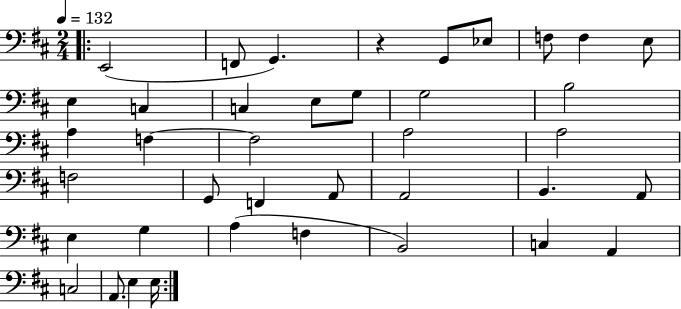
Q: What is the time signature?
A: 2/4